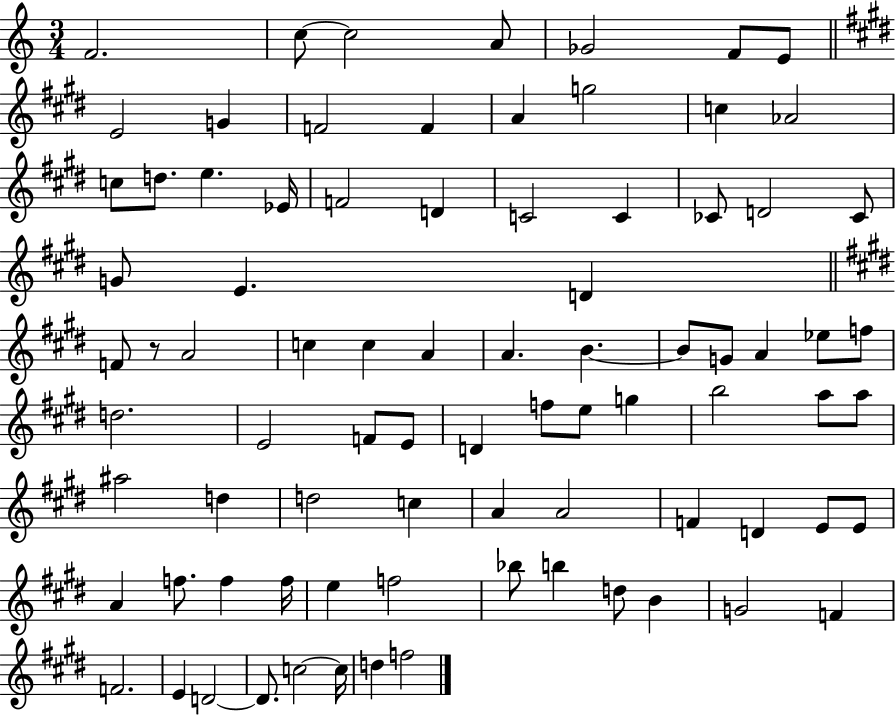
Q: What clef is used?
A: treble